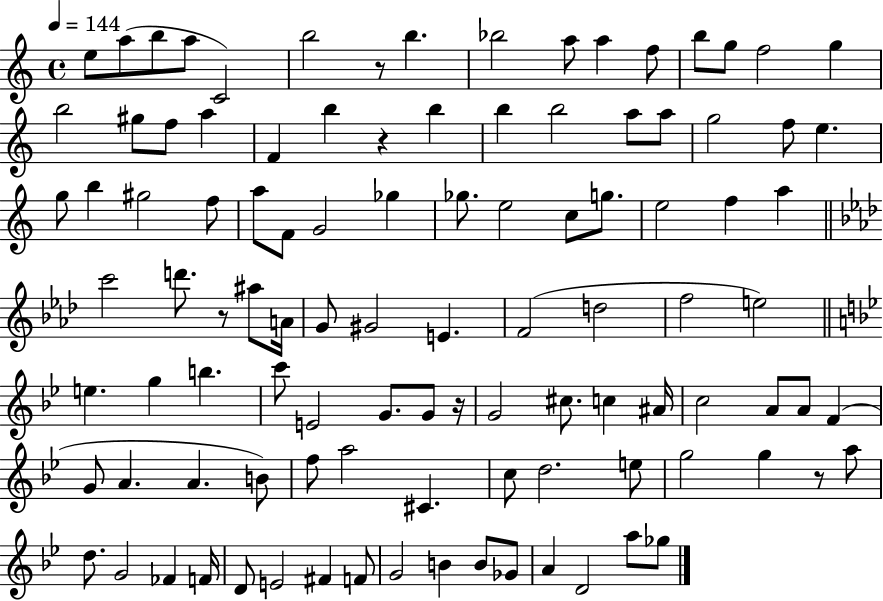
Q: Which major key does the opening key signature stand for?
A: C major